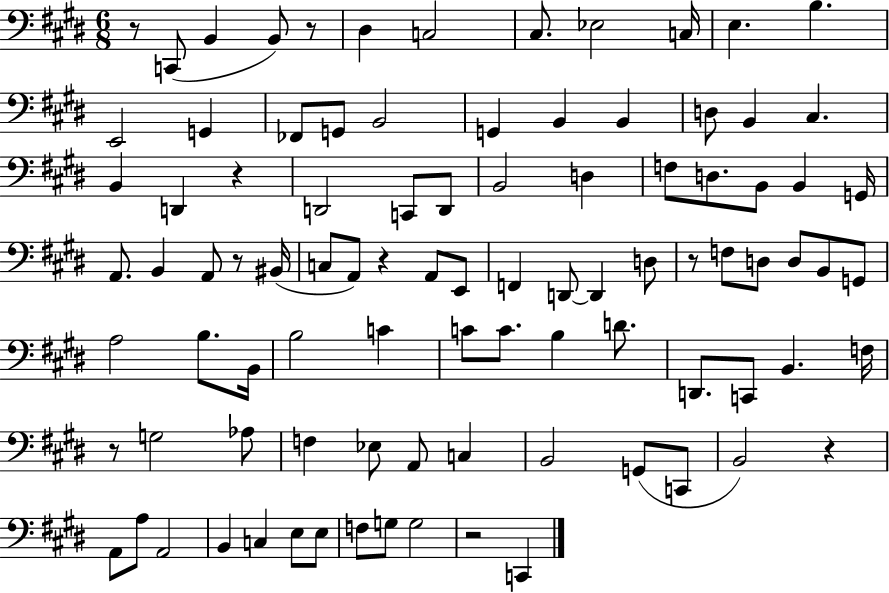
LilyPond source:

{
  \clef bass
  \numericTimeSignature
  \time 6/8
  \key e \major
  r8 c,8( b,4 b,8) r8 | dis4 c2 | cis8. ees2 c16 | e4. b4. | \break e,2 g,4 | fes,8 g,8 b,2 | g,4 b,4 b,4 | d8 b,4 cis4. | \break b,4 d,4 r4 | d,2 c,8 d,8 | b,2 d4 | f8 d8. b,8 b,4 g,16 | \break a,8. b,4 a,8 r8 bis,16( | c8 a,8) r4 a,8 e,8 | f,4 d,8~ d,4 d8 | r8 f8 d8 d8 b,8 g,8 | \break a2 b8. b,16 | b2 c'4 | c'8 c'8. b4 d'8. | d,8. c,8 b,4. f16 | \break r8 g2 aes8 | f4 ees8 a,8 c4 | b,2 g,8( c,8 | b,2) r4 | \break a,8 a8 a,2 | b,4 c4 e8 e8 | f8 g8 g2 | r2 c,4 | \break \bar "|."
}